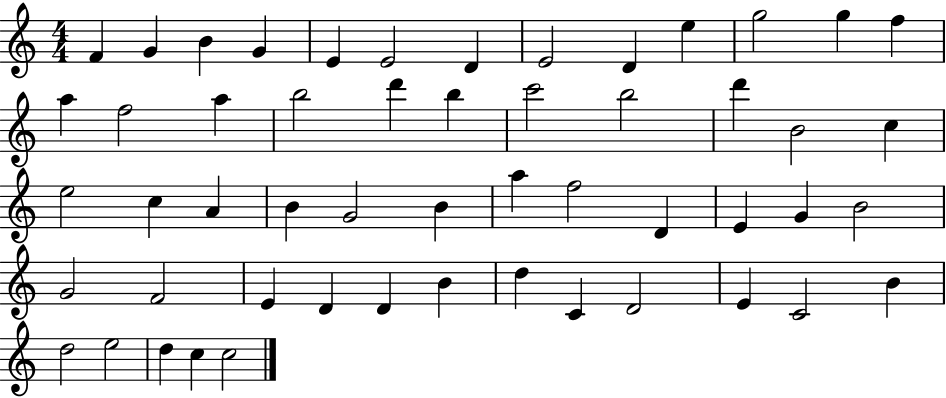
{
  \clef treble
  \numericTimeSignature
  \time 4/4
  \key c \major
  f'4 g'4 b'4 g'4 | e'4 e'2 d'4 | e'2 d'4 e''4 | g''2 g''4 f''4 | \break a''4 f''2 a''4 | b''2 d'''4 b''4 | c'''2 b''2 | d'''4 b'2 c''4 | \break e''2 c''4 a'4 | b'4 g'2 b'4 | a''4 f''2 d'4 | e'4 g'4 b'2 | \break g'2 f'2 | e'4 d'4 d'4 b'4 | d''4 c'4 d'2 | e'4 c'2 b'4 | \break d''2 e''2 | d''4 c''4 c''2 | \bar "|."
}